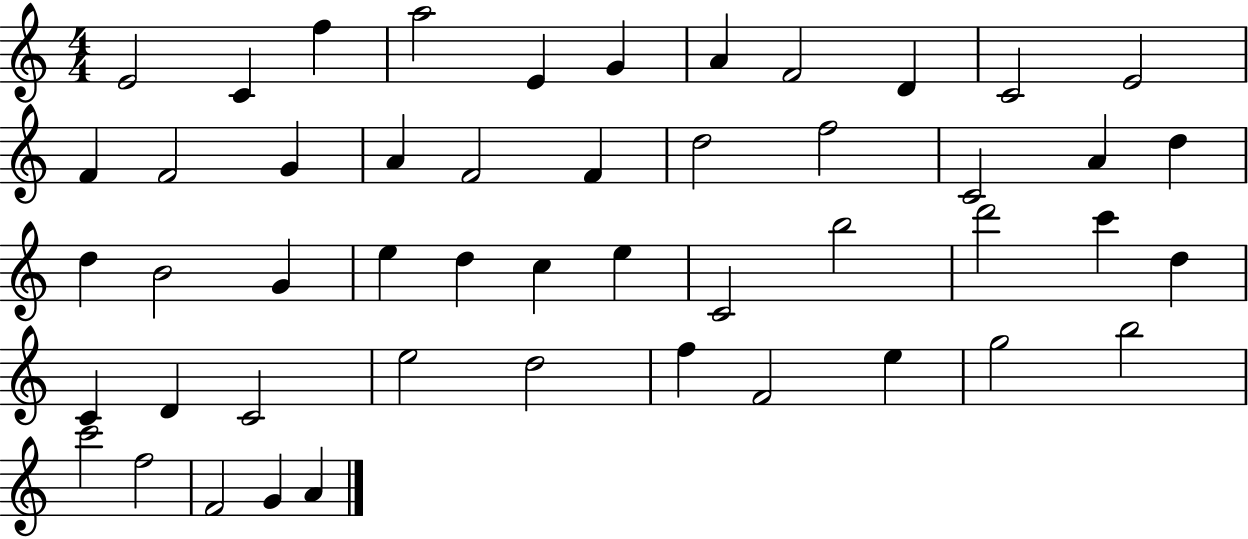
E4/h C4/q F5/q A5/h E4/q G4/q A4/q F4/h D4/q C4/h E4/h F4/q F4/h G4/q A4/q F4/h F4/q D5/h F5/h C4/h A4/q D5/q D5/q B4/h G4/q E5/q D5/q C5/q E5/q C4/h B5/h D6/h C6/q D5/q C4/q D4/q C4/h E5/h D5/h F5/q F4/h E5/q G5/h B5/h C6/h F5/h F4/h G4/q A4/q